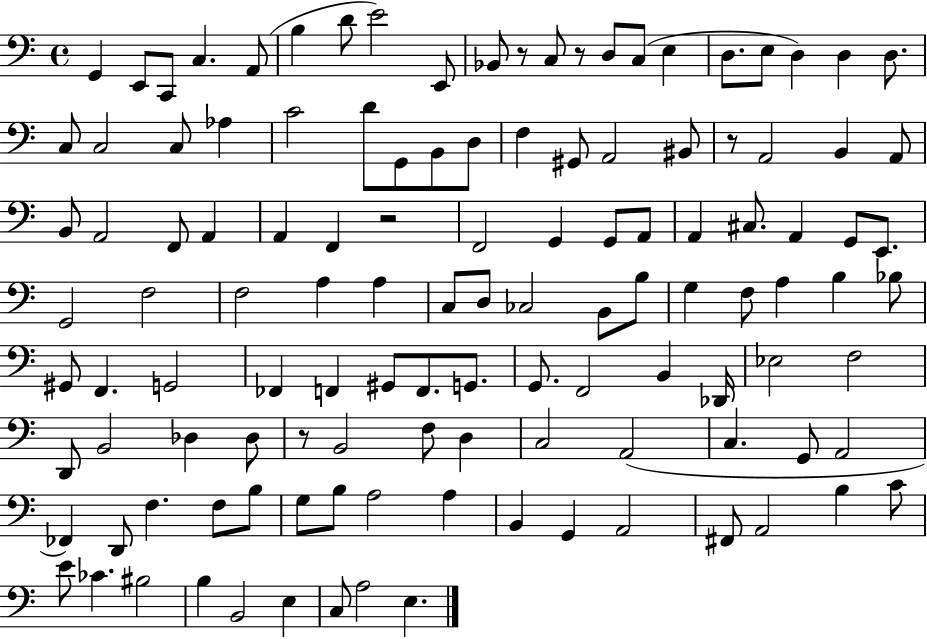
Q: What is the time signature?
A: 4/4